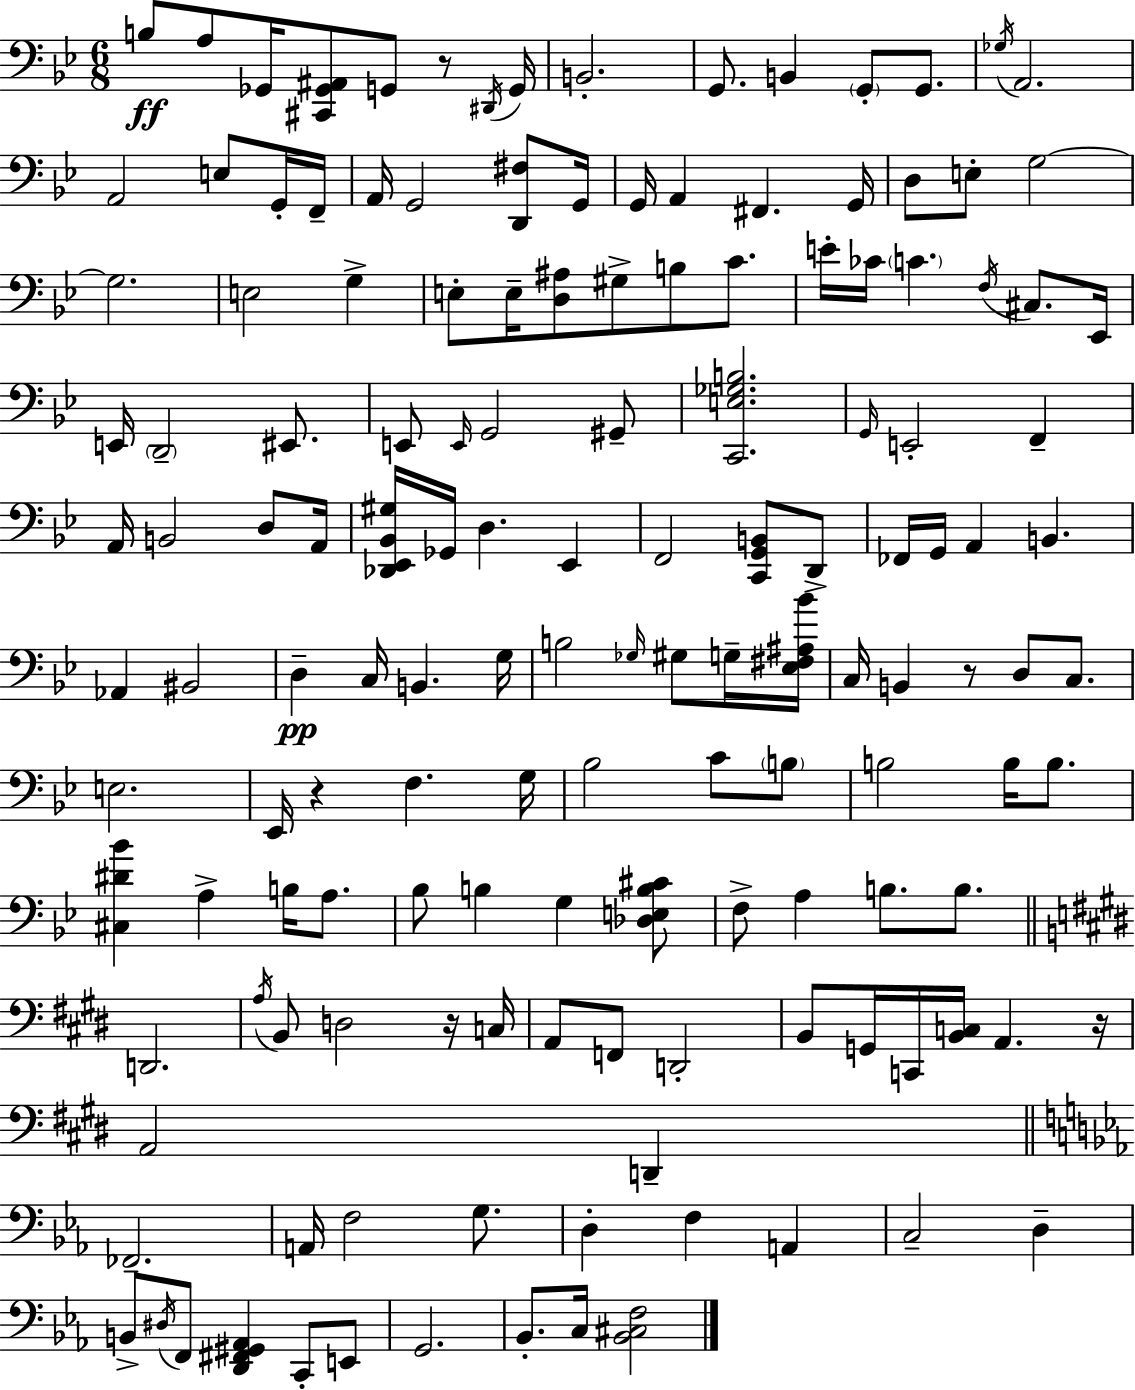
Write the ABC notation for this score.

X:1
T:
M:6/8
L:1/8
K:Gm clef=bass
!ff!=B, A, _G,,/2 [^C,,_G,,^A,,] =G,, z {/^D,,/2} =G,,/2 | .=B,,6 | G,,3/2 =B,,2 .G,, G,,3/2 | {/_G,/2} A,,6 |
A,,4 =E, .G,,/2 !tenuto!F,,/2 | A,,/2 G,,4 [D,,^F,] G,,/2 | G,,/2 A,,2 ^F,,3 G,,/2 | D, .=E, G,4- |
G,6 | =E,4 !accent!G,2 | .=E, !tenuto!=E,/2 [D,^A,] !accent!^G, =B, C3/2 | .=E/2 _C/2 =C3 {/F,/2} ^C,3/2 _E,,/2 |
=E,,/2 !tenuto!D,,4 ^E,,3/2 | =E,, {=E,,/2} G,,4 !tenuto!^G,, | [C,,=E,_G,=B,]6 | {G,,/2} .=E,,4 !tenuto!F,,2 |
A,,/2 =B,,4 D, A,,/2 | [_D,,E,,B,,^G,]/2 _G,,/2 =D,3 E,,2 | F,,4 [C,,G,,=B,,] !accent!D,, | _F,,/2 G,,/2 A,,2 =B,,3 |
_A,,2 ^B,,4 | !pp!!tenuto!D,2 C,/2 =B,,3 G,/2 | =B,4 {_G,/2} ^G, !tenuto!=G,/2 [E,^F,^A,_B]/2 | C,/2 =B,,2 z D, C,3/2 |
=E,6 | E,,/2 z2 F,3 G,/2 | B,4 C =B, | =B,4 =B,/2 =B,3/2 |
[^C,^DB]2 !accent!A,2 =B,/2 A,3/2 | B, =B,2 G,2 [_D,=E,=B,^C] | !accent!F, A,2 =B,3/2 =B,3/2 ||
K:E clef=bass
=D,,6 | {/A,/2} B,, =D,4 z/2 =C,/2 | A,, =F,, .=D,,4 | B,, =G,,/2 =C,,/2 [B,,=C,]/2 A,,3 z/2 |
A,,4 !tenuto!=D,,2 ||
K:Cm clef=bass
!tenuto!_F,,6 | =A,,/2 F,4 G,3/2 | .D,2 F,2 =A,,2 | !tenuto!C,4 !tenuto!D,2 |
!accent!=B,, {/^D,/2} F,, [=D,,^F,,^G,,A,,]2 .C,, =E,, | G,,6 | .B,,3/2 C,/2 [B,,^C,F,]4 |]